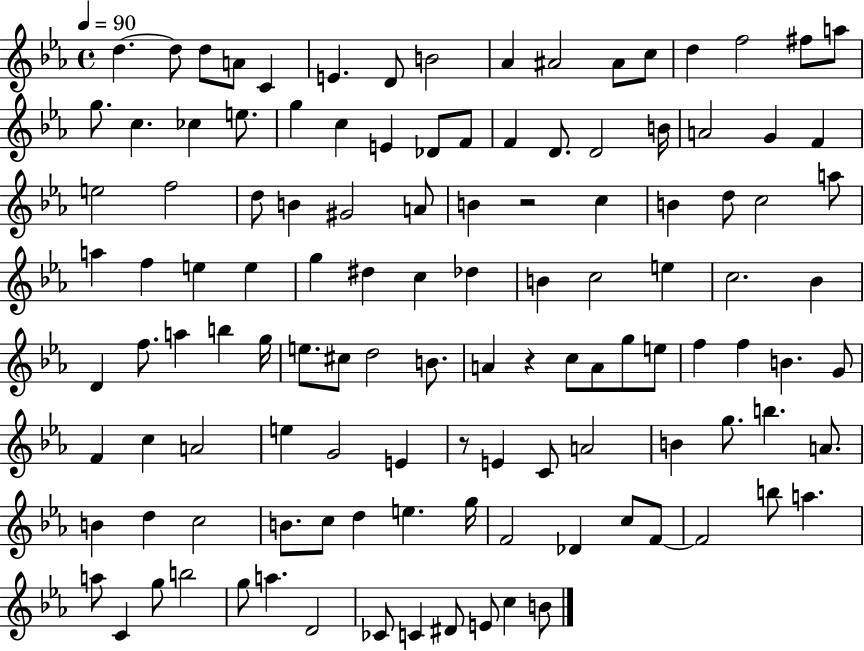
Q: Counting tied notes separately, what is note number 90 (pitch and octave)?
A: D5